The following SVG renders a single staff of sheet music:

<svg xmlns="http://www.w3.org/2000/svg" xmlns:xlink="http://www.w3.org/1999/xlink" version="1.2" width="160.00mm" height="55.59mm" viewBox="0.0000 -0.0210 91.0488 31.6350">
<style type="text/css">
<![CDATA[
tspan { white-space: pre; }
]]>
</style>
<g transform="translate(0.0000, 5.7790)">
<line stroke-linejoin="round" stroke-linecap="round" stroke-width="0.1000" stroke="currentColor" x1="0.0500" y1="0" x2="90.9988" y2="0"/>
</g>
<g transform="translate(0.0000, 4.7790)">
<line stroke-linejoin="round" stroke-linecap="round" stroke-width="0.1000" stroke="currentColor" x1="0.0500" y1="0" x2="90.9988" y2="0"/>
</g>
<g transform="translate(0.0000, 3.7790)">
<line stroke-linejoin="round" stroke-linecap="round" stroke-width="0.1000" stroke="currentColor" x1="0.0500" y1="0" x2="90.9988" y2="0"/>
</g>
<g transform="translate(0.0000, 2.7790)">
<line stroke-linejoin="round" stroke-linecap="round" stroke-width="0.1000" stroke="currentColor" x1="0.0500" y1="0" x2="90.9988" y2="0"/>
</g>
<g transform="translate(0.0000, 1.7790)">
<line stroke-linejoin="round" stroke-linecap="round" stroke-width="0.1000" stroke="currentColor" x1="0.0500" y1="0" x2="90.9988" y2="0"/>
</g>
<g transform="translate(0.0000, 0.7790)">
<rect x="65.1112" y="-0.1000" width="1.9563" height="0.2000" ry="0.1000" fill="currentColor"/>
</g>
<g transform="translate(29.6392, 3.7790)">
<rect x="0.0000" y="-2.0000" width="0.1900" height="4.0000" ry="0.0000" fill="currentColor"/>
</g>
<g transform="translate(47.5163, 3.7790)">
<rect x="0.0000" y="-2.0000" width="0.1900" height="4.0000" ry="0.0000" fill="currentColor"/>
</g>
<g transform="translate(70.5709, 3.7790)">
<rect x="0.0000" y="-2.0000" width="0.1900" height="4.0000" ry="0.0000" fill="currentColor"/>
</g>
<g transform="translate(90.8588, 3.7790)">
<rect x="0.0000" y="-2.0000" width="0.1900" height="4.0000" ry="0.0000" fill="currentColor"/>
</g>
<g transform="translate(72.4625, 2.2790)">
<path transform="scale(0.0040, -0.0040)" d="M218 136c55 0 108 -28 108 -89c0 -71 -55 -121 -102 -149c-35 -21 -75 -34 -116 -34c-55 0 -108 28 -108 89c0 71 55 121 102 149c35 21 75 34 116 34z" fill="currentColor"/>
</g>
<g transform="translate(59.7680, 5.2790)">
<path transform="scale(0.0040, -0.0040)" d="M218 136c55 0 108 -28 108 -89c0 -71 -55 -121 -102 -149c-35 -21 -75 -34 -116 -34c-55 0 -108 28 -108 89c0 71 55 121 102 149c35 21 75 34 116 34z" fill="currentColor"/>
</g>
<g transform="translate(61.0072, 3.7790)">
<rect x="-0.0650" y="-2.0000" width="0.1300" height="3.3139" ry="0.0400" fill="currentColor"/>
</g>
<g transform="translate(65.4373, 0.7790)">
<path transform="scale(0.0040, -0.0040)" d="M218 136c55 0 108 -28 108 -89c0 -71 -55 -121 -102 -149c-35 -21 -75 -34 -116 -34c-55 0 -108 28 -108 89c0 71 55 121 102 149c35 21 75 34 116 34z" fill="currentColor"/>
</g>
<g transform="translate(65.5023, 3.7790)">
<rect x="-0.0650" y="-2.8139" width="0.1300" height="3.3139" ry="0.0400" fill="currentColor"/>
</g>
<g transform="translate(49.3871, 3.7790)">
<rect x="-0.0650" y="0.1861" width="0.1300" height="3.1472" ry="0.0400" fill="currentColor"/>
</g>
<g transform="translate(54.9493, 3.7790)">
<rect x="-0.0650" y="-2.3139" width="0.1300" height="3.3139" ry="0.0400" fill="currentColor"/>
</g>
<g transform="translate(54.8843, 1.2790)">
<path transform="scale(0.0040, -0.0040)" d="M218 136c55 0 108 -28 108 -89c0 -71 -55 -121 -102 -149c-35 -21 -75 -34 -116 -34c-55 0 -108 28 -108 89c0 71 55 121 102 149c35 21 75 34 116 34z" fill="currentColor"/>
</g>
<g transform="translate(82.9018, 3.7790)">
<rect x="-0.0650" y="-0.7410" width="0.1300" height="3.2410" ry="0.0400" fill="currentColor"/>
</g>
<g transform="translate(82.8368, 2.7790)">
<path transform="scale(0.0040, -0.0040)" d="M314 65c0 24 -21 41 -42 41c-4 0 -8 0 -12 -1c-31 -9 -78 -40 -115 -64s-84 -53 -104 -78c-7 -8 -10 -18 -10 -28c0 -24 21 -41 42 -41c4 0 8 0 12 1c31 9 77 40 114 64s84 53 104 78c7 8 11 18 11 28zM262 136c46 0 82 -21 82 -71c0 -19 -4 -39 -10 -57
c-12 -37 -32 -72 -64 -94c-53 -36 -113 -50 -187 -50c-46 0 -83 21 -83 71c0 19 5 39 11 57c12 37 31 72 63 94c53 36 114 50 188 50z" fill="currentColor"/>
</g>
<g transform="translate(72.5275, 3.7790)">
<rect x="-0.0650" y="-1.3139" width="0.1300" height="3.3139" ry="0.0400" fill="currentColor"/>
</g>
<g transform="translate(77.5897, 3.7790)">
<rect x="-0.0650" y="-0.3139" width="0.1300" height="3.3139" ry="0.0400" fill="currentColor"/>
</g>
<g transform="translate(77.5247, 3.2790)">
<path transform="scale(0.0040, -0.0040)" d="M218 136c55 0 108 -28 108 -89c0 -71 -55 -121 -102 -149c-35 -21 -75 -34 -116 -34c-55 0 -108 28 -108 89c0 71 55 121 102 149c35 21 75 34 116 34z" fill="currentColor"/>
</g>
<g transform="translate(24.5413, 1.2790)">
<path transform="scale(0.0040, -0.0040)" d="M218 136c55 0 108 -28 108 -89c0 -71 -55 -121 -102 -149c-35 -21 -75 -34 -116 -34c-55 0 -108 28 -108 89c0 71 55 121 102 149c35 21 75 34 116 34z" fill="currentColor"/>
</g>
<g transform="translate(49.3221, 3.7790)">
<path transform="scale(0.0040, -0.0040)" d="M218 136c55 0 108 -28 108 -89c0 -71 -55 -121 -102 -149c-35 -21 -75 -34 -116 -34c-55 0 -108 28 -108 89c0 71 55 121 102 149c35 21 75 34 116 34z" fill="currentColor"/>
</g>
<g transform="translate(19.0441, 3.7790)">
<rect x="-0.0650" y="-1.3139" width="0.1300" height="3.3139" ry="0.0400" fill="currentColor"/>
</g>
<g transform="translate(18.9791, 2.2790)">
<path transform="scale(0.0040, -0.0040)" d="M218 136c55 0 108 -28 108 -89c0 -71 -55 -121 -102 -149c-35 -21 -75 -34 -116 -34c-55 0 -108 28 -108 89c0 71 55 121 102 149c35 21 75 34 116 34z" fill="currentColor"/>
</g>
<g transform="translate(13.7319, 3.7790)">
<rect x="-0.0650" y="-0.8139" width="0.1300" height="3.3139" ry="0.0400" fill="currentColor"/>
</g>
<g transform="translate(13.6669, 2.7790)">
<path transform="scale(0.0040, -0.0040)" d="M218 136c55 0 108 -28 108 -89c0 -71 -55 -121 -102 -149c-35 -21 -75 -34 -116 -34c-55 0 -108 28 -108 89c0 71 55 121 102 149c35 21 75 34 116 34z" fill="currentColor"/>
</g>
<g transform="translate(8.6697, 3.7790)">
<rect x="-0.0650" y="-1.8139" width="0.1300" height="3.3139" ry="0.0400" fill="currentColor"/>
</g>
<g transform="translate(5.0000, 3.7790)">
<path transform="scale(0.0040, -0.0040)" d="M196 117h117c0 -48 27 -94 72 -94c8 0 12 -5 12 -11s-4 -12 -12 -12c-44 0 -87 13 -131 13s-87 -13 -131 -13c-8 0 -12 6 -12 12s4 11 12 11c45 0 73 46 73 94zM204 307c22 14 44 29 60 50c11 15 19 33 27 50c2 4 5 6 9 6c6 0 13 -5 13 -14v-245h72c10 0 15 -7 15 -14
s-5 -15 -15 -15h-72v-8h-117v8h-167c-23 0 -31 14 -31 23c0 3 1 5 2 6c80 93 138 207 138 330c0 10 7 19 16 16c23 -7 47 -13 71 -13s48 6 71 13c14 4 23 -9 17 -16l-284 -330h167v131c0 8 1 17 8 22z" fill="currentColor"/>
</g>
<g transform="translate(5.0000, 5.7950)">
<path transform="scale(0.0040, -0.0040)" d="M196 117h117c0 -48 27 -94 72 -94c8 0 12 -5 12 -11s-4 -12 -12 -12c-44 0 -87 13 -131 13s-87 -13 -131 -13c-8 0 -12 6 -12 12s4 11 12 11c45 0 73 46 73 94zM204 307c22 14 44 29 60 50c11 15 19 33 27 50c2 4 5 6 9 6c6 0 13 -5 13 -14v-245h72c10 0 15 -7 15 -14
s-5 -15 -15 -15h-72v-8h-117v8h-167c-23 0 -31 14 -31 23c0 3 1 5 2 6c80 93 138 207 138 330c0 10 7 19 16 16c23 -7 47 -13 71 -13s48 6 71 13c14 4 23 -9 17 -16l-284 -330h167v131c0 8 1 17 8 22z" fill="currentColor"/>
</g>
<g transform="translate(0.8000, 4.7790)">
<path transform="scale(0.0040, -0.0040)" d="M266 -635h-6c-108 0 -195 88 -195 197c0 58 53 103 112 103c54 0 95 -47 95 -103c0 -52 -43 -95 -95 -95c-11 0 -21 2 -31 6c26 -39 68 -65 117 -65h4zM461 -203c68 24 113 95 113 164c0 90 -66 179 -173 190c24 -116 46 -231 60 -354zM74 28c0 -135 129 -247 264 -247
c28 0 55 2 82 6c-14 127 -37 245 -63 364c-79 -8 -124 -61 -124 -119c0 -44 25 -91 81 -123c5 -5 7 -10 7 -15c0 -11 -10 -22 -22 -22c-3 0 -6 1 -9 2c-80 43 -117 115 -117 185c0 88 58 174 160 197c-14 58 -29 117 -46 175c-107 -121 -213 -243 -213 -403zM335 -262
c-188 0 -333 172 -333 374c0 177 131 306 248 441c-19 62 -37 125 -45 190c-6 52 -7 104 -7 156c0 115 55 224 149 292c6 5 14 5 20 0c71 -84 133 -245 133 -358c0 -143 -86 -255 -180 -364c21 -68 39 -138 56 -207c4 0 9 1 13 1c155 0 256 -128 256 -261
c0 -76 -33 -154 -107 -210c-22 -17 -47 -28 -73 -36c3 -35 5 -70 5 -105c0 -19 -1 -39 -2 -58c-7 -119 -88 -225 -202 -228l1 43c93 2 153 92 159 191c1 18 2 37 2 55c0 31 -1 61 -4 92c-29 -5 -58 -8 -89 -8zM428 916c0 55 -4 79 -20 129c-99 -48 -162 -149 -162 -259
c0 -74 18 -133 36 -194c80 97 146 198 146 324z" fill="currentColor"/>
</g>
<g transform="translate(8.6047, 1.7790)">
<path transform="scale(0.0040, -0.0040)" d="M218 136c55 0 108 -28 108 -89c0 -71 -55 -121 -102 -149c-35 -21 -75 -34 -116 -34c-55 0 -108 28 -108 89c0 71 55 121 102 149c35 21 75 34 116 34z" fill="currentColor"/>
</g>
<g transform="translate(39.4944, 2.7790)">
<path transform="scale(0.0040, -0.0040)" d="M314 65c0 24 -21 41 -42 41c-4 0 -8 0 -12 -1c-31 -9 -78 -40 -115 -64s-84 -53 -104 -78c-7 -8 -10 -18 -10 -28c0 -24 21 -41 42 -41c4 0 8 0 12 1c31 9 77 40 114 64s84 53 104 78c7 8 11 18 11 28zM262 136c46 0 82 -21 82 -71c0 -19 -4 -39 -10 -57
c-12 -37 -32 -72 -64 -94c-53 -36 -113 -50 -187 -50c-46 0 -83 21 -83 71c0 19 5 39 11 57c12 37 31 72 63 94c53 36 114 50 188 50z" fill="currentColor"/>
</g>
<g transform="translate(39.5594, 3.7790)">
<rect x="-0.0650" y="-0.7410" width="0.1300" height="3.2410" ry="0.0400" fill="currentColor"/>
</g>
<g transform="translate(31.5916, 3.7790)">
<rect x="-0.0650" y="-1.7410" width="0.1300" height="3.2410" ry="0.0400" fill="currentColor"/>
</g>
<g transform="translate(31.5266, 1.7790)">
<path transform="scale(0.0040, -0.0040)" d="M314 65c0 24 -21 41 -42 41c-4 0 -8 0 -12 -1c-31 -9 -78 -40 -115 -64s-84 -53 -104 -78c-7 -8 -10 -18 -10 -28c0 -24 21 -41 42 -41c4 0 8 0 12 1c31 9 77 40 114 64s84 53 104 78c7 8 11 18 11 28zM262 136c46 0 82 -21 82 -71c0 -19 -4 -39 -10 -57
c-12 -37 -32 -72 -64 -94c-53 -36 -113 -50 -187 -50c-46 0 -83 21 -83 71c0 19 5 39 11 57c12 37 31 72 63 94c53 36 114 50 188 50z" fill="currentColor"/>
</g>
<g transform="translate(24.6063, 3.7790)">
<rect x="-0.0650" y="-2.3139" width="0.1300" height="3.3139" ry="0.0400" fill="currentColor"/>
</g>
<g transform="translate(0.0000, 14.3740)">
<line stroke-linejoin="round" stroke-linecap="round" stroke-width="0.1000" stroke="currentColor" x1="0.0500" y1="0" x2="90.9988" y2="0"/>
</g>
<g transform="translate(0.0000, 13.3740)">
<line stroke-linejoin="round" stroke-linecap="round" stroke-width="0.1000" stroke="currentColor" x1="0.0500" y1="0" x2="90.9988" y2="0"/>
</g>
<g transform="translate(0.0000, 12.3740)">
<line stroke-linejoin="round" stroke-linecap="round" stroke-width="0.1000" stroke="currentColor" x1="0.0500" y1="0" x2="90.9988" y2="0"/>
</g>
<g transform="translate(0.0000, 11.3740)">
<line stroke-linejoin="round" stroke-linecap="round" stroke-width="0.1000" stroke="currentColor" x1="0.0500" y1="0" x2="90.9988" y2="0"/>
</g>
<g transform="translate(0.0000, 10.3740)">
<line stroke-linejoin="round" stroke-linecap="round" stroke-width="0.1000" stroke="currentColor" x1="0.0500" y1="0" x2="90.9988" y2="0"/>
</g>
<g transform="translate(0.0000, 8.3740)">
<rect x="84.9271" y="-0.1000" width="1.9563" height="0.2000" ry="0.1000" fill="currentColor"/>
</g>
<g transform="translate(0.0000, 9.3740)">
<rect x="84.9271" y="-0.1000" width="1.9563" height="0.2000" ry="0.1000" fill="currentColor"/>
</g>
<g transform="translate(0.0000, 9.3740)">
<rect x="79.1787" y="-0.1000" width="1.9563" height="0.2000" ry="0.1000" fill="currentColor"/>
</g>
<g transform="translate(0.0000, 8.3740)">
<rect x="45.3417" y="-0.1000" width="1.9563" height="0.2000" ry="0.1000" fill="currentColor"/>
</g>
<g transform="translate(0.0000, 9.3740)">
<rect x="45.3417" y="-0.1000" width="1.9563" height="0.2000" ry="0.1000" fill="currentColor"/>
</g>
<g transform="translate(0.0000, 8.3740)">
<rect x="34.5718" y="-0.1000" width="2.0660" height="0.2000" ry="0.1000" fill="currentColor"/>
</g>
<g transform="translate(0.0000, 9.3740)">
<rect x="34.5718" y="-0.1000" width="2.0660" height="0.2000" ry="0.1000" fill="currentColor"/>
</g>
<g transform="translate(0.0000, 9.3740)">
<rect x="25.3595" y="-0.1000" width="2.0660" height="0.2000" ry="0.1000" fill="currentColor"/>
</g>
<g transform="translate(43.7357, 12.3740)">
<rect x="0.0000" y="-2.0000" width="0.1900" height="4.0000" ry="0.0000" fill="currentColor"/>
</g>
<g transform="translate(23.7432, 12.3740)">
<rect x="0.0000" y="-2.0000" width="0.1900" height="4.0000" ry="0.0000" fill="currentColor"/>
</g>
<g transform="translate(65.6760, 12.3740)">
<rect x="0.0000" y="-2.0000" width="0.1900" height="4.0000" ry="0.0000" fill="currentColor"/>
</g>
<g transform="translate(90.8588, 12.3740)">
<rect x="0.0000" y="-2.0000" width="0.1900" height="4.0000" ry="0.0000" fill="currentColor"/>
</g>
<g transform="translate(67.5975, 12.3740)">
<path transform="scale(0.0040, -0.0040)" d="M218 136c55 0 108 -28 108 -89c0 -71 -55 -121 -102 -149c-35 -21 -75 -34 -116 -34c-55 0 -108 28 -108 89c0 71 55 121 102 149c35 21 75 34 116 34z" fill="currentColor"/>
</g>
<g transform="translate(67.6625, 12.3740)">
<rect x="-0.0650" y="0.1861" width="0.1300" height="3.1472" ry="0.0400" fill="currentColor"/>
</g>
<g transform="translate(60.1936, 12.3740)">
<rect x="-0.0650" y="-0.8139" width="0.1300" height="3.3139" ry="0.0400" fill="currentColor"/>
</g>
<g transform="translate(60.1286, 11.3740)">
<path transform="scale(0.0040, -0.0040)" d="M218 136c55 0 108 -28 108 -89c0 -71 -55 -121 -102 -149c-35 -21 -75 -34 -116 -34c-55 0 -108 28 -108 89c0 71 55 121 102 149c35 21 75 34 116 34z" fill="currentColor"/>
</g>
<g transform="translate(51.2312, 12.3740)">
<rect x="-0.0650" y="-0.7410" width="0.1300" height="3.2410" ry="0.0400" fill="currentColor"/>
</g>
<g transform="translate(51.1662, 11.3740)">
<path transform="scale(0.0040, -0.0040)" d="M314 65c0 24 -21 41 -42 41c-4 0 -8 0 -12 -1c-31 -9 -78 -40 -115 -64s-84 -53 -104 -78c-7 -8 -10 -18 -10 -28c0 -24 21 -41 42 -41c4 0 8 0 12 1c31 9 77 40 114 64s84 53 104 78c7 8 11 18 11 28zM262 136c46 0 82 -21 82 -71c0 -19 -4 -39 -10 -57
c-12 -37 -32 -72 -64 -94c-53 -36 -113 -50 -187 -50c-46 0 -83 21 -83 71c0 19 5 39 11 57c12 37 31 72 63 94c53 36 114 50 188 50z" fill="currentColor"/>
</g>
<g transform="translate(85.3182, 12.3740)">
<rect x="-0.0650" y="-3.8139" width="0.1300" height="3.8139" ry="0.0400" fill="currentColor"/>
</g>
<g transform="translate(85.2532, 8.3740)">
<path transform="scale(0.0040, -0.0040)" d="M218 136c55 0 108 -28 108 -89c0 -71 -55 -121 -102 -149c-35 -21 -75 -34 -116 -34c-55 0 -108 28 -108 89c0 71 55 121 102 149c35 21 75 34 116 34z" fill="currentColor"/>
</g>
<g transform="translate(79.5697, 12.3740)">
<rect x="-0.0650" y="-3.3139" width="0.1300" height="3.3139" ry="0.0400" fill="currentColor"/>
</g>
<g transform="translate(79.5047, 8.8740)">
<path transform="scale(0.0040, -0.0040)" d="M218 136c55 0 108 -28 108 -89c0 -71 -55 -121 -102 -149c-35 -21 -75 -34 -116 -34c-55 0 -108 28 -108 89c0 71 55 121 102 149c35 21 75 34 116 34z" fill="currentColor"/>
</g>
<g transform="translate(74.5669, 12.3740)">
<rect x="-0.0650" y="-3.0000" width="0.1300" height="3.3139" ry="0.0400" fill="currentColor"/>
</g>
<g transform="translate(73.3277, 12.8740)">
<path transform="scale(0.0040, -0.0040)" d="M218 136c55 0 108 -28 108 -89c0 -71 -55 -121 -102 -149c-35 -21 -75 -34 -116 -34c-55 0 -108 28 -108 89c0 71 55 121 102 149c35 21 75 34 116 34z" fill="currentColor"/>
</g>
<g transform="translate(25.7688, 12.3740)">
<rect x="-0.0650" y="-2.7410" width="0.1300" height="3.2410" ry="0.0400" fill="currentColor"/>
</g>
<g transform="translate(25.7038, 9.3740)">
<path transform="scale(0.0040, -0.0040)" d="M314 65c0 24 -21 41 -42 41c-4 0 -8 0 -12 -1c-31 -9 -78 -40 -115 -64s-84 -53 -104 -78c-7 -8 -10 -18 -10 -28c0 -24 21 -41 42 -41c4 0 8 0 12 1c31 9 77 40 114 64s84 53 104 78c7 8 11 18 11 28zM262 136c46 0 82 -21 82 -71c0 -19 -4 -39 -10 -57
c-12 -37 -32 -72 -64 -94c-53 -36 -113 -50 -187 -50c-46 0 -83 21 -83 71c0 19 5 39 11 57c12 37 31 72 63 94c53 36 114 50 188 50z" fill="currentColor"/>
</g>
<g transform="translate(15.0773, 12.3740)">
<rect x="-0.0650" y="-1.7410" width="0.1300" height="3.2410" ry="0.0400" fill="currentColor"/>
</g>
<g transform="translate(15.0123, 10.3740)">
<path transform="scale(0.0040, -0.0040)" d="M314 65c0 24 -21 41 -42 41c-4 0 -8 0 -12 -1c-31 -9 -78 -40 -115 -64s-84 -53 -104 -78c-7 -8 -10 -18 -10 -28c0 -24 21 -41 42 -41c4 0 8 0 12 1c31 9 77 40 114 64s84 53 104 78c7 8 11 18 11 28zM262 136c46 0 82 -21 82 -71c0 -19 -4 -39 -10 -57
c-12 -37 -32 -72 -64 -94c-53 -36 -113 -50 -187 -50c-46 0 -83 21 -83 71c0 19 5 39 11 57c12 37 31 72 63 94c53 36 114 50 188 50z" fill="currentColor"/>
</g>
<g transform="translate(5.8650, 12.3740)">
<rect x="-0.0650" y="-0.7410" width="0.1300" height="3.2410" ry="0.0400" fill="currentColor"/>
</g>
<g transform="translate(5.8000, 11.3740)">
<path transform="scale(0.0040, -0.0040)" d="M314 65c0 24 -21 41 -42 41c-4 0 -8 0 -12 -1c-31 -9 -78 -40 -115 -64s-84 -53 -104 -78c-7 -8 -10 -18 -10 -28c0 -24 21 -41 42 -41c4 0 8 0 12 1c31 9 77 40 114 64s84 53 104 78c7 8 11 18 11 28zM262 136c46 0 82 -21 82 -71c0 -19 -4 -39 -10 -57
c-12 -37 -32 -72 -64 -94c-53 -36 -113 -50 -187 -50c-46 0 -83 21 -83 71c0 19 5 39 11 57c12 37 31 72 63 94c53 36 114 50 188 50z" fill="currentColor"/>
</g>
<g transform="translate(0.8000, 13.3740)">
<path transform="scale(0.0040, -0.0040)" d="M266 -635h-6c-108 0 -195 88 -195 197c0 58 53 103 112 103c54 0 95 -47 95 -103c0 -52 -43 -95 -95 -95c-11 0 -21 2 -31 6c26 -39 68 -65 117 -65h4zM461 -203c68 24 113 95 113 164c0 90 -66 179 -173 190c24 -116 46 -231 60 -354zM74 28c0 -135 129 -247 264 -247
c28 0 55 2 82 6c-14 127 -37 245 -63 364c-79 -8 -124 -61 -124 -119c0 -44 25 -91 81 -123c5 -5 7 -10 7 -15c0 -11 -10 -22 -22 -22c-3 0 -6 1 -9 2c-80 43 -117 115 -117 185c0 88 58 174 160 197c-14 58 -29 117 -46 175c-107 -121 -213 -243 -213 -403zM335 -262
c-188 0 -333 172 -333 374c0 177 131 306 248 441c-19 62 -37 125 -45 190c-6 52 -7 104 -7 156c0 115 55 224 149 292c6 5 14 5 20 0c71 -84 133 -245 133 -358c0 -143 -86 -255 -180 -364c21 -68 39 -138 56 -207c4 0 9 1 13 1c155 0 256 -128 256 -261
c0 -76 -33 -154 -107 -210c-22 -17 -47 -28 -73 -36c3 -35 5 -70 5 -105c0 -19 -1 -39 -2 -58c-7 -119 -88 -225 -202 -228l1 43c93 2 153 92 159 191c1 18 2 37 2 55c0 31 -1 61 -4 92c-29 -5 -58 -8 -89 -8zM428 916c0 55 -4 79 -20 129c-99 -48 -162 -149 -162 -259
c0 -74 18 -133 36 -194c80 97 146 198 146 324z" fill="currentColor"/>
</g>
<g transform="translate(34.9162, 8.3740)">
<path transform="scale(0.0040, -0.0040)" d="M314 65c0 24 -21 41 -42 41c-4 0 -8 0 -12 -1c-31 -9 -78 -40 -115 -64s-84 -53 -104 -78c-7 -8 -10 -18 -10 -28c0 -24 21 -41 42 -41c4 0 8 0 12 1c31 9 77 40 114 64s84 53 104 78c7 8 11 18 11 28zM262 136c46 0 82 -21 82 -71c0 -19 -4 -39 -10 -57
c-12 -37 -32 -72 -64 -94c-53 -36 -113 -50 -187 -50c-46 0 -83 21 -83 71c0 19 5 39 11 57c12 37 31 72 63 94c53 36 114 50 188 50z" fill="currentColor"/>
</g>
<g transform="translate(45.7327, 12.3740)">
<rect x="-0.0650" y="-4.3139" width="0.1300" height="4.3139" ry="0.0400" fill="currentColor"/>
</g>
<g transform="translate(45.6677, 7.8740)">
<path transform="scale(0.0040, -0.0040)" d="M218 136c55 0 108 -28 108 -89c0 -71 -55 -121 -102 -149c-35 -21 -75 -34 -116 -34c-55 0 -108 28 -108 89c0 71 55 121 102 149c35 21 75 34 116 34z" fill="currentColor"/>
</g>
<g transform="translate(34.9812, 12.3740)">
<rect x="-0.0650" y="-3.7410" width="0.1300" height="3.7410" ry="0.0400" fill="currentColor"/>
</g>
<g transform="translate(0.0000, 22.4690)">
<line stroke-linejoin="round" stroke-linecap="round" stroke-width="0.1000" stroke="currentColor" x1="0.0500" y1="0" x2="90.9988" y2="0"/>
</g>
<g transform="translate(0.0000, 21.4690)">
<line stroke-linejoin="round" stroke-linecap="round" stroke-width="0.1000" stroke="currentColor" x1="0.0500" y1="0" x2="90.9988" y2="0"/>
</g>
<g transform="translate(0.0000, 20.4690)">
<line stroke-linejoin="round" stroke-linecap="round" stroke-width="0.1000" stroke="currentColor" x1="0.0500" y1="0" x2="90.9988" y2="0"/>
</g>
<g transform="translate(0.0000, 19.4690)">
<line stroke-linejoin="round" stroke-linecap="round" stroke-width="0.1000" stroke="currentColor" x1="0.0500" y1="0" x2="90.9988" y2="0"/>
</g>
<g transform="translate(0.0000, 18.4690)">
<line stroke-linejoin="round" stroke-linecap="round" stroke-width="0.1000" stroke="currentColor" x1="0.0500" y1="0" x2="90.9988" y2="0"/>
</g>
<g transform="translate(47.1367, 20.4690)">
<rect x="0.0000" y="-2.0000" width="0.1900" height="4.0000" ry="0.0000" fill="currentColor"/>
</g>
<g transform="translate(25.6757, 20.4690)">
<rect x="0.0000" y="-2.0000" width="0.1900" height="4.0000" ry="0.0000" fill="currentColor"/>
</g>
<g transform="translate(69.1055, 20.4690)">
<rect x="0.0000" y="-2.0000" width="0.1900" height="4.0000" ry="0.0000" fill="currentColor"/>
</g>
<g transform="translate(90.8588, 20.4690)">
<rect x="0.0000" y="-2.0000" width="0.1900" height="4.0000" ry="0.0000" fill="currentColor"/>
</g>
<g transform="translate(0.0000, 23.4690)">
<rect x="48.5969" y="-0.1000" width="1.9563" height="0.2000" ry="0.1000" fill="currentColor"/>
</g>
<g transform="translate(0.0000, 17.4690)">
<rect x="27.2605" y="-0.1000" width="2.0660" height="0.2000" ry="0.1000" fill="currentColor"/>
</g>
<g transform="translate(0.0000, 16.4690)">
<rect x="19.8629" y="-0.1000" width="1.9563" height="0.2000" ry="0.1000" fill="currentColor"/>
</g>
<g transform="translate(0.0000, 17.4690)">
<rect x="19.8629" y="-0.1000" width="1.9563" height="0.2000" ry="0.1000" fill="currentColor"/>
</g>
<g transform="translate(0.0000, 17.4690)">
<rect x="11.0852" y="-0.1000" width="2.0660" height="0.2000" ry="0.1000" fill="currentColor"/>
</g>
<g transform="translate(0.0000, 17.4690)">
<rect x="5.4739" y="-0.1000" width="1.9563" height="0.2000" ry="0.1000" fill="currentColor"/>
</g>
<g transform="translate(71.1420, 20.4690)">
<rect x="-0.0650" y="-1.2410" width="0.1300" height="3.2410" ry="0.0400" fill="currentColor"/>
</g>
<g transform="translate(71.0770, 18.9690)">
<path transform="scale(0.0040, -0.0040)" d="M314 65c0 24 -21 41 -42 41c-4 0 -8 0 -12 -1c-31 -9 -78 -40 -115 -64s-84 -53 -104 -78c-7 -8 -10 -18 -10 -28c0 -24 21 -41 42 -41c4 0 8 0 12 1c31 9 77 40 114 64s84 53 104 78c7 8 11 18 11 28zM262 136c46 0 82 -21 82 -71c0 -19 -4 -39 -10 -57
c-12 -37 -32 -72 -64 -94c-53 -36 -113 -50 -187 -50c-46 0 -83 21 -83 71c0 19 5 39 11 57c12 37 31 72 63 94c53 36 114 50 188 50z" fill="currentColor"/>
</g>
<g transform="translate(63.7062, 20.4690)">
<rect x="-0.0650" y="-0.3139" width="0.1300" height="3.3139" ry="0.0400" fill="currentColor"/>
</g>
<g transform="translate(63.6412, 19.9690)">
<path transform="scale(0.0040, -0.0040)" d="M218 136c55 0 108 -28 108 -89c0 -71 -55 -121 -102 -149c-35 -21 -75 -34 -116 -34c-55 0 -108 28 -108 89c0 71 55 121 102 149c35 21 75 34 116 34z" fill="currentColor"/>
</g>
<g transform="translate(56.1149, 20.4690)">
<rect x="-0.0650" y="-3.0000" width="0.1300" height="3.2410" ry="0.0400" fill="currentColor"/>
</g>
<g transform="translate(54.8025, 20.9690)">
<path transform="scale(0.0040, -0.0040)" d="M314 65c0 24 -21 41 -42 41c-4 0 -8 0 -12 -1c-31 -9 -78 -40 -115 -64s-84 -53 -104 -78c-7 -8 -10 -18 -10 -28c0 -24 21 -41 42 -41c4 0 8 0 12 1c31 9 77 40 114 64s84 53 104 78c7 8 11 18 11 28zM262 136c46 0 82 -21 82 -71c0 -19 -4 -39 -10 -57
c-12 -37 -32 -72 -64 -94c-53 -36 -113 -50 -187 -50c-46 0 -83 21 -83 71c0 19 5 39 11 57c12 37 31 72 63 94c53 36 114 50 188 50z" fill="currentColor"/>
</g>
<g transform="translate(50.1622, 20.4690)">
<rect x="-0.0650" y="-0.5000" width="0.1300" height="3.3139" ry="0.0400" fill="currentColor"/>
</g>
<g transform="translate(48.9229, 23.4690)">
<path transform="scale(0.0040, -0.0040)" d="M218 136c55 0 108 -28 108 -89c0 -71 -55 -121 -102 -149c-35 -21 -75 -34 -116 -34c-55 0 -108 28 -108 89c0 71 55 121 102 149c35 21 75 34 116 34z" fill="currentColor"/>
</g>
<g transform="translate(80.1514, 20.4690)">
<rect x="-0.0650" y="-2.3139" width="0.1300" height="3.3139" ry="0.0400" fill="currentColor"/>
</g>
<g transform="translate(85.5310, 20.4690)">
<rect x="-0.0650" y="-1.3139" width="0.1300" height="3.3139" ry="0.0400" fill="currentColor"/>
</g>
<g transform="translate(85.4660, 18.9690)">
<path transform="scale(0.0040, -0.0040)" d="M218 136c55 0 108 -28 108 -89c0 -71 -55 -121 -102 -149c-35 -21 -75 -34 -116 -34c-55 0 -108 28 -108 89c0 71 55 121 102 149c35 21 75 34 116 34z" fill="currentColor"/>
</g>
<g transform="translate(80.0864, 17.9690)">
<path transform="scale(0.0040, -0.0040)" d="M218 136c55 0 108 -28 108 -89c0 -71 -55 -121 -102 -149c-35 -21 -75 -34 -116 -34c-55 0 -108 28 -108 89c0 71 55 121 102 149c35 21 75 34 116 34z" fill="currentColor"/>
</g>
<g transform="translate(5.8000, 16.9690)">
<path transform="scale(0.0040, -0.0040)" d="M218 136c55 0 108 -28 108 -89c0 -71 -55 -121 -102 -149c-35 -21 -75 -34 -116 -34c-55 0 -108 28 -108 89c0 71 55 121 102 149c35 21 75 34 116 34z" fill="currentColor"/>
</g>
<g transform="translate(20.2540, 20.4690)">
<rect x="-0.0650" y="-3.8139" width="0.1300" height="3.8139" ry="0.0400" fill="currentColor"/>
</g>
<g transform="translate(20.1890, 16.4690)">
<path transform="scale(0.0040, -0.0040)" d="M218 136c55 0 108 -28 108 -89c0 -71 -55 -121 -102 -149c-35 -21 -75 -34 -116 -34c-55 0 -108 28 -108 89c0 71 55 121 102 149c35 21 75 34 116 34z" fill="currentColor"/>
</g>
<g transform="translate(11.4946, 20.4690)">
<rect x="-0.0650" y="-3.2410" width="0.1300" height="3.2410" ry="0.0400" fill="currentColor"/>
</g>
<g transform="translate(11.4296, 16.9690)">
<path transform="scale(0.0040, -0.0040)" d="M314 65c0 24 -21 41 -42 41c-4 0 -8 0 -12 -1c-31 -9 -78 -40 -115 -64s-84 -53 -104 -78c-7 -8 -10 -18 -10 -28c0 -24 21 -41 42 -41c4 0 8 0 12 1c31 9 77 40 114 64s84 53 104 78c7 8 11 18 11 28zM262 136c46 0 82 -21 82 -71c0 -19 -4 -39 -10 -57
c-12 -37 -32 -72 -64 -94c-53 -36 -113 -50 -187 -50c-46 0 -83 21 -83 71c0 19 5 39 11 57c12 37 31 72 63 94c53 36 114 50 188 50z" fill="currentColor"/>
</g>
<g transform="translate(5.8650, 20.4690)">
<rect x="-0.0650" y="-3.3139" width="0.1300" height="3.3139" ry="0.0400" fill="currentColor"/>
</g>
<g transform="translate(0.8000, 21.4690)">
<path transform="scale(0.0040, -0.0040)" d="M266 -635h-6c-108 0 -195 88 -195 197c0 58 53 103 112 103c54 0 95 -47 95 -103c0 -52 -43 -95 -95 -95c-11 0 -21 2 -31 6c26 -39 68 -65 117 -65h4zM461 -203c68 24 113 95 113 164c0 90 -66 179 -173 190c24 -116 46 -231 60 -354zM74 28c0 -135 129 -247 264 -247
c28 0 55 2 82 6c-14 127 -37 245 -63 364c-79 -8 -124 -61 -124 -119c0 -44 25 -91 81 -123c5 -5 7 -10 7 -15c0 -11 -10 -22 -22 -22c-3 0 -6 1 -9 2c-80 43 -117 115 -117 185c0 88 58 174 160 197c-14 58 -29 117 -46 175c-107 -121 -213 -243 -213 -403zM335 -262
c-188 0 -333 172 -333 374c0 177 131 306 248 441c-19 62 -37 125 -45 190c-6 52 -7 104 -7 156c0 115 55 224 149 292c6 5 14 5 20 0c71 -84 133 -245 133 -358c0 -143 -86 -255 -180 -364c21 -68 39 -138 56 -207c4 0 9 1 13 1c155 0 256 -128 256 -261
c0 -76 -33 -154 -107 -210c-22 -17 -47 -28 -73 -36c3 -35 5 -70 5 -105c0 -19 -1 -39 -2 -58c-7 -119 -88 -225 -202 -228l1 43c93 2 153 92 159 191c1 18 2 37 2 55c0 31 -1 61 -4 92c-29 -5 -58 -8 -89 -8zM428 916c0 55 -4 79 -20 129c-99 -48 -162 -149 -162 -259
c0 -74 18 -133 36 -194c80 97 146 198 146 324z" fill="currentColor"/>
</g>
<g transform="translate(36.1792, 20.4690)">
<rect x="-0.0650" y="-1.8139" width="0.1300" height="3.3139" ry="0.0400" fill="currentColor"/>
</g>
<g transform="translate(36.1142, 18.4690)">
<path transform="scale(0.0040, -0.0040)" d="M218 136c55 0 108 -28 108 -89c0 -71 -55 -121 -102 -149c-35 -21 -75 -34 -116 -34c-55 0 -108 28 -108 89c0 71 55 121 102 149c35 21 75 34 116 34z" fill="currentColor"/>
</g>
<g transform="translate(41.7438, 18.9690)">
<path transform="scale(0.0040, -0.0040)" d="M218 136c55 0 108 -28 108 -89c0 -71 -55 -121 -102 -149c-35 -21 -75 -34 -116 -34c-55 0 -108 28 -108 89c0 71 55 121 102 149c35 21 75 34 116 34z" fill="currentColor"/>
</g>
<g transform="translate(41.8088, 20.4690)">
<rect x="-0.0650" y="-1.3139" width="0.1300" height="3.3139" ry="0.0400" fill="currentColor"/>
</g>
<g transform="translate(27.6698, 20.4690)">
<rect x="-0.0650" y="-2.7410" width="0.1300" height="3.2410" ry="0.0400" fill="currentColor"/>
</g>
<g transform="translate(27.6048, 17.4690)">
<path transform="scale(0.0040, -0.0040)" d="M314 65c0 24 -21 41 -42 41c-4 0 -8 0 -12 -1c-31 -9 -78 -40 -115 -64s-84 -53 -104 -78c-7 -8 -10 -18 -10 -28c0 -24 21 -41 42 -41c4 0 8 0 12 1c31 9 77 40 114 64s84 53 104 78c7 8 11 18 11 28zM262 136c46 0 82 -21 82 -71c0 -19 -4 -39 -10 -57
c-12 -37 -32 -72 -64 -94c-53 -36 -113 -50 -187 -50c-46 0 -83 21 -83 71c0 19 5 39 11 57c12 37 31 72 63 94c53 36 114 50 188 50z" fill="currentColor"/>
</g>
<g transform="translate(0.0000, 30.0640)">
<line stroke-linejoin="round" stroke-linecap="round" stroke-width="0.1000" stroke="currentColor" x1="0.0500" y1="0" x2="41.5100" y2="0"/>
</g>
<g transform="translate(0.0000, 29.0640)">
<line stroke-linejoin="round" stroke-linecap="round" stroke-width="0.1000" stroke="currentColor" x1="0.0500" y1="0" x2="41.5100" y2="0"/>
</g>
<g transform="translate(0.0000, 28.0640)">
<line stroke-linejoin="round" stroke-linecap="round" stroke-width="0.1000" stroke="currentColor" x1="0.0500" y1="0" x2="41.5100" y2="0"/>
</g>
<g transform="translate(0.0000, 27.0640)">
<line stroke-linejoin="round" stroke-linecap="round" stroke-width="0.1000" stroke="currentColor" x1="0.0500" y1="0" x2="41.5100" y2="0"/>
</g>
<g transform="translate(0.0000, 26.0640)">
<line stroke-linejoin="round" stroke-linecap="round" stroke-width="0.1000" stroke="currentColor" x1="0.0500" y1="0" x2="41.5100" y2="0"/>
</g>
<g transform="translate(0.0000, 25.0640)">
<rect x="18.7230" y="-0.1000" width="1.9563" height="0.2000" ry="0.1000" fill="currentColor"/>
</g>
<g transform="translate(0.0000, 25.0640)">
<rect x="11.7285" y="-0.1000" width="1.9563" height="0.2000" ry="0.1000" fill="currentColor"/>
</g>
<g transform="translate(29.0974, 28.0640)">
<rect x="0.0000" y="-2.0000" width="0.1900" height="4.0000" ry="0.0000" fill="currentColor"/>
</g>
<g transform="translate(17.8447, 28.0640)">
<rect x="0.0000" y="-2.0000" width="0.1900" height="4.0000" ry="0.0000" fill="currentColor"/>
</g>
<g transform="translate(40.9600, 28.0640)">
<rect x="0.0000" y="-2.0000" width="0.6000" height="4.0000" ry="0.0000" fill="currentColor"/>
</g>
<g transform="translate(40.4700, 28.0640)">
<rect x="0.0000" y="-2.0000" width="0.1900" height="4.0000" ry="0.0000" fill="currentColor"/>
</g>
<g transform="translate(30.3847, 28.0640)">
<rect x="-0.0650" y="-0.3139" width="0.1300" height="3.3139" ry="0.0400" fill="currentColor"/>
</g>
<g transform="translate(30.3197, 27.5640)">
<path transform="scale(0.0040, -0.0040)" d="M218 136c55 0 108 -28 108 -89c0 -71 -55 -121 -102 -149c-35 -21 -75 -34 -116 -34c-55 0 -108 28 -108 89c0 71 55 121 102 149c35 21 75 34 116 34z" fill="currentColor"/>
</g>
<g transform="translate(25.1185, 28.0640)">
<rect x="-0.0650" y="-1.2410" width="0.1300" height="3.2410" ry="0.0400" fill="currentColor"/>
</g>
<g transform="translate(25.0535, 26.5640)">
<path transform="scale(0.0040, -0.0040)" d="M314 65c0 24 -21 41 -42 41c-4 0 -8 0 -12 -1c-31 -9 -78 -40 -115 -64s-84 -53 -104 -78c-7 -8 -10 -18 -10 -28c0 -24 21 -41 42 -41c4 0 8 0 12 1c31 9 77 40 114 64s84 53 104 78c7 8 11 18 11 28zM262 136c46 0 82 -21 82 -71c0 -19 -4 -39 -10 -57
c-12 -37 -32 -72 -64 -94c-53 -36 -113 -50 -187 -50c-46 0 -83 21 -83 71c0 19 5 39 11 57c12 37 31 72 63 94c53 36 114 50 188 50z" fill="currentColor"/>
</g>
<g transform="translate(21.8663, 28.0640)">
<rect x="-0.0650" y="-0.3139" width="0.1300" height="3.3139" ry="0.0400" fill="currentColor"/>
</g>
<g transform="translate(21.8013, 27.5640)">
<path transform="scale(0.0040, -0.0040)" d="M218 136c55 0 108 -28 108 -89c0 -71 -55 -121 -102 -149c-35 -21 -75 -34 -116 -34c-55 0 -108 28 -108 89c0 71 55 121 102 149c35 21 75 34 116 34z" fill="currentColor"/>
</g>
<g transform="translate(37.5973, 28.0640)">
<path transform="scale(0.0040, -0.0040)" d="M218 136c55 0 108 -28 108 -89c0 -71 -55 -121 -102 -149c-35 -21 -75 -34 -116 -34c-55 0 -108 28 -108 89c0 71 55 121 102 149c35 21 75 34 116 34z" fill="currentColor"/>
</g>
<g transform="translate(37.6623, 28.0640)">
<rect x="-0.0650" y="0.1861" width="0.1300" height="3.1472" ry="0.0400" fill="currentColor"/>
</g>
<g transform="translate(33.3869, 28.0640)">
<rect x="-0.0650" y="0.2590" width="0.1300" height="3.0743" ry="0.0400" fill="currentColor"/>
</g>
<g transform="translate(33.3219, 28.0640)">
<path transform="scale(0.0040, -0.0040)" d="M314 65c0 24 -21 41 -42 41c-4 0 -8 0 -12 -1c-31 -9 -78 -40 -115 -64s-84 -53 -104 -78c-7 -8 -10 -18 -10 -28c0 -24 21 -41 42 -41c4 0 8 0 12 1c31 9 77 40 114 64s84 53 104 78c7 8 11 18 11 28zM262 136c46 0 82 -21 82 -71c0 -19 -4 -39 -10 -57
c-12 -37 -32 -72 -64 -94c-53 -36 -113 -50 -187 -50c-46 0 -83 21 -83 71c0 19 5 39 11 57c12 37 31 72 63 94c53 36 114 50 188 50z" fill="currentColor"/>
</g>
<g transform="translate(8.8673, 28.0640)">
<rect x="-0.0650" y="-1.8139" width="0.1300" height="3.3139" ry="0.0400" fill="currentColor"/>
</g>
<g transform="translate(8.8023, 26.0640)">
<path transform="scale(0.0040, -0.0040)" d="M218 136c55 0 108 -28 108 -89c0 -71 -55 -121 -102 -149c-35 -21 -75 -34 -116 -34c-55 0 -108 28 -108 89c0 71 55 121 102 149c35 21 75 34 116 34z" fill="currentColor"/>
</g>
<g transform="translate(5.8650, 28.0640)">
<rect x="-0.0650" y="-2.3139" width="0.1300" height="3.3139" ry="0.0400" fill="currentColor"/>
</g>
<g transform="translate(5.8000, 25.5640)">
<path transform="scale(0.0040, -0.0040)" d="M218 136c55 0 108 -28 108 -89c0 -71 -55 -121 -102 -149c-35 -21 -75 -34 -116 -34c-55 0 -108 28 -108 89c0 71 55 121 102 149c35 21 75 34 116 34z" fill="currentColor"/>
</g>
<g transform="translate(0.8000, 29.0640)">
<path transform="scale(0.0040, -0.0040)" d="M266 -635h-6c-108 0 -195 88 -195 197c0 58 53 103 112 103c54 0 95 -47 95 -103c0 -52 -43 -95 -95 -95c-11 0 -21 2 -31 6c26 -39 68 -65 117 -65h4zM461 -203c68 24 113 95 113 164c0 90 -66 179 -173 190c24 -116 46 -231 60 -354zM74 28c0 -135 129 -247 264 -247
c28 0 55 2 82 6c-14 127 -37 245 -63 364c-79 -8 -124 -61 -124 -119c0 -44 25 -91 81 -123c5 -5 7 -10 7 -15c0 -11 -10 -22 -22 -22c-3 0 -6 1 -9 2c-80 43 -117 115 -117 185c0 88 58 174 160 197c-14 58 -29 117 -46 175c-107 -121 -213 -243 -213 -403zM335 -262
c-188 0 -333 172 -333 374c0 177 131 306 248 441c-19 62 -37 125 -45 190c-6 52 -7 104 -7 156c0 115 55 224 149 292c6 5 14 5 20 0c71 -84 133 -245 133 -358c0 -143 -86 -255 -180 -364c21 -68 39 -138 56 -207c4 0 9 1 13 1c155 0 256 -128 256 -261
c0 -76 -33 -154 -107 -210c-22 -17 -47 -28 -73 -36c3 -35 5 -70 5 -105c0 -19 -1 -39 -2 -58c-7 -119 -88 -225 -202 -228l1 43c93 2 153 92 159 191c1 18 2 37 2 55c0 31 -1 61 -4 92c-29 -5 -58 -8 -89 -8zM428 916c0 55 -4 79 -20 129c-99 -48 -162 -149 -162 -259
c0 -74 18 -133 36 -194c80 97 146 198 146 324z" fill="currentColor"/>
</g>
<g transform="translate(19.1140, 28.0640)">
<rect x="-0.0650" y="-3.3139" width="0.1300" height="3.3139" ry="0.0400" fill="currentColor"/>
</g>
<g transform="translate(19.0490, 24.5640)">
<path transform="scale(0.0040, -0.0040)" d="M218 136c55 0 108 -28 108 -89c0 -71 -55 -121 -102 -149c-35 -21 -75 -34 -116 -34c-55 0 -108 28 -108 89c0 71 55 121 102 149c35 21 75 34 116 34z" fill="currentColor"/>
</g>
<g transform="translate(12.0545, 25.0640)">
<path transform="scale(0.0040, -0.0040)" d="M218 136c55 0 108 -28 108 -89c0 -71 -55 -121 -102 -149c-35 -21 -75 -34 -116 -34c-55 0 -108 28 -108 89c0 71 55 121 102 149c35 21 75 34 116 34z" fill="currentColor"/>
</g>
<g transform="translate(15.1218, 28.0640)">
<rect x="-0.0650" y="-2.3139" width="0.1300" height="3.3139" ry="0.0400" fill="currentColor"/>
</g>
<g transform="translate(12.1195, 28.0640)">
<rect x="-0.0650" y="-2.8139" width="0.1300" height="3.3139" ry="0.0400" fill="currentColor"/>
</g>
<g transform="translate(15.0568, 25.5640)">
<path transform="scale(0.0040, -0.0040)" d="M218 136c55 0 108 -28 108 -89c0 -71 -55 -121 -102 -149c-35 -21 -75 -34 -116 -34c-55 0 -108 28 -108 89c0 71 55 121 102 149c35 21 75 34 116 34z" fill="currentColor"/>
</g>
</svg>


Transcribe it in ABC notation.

X:1
T:
M:4/4
L:1/8
K:C
f2 d2 e2 g2 | f4 d4 | B2 g2 F2 a2 | e2 c2 d4 |
d4 f4 | a4 c'4 | d'2 d4 d2 | B2 A2 b2 c'2 |
b2 b4 c'2 | a4 f2 e2 | C2 A4 c2 | e4 g2 e2 |
g2 f2 a2 g2 | b2 c2 e4 | c2 B4 B2 |]